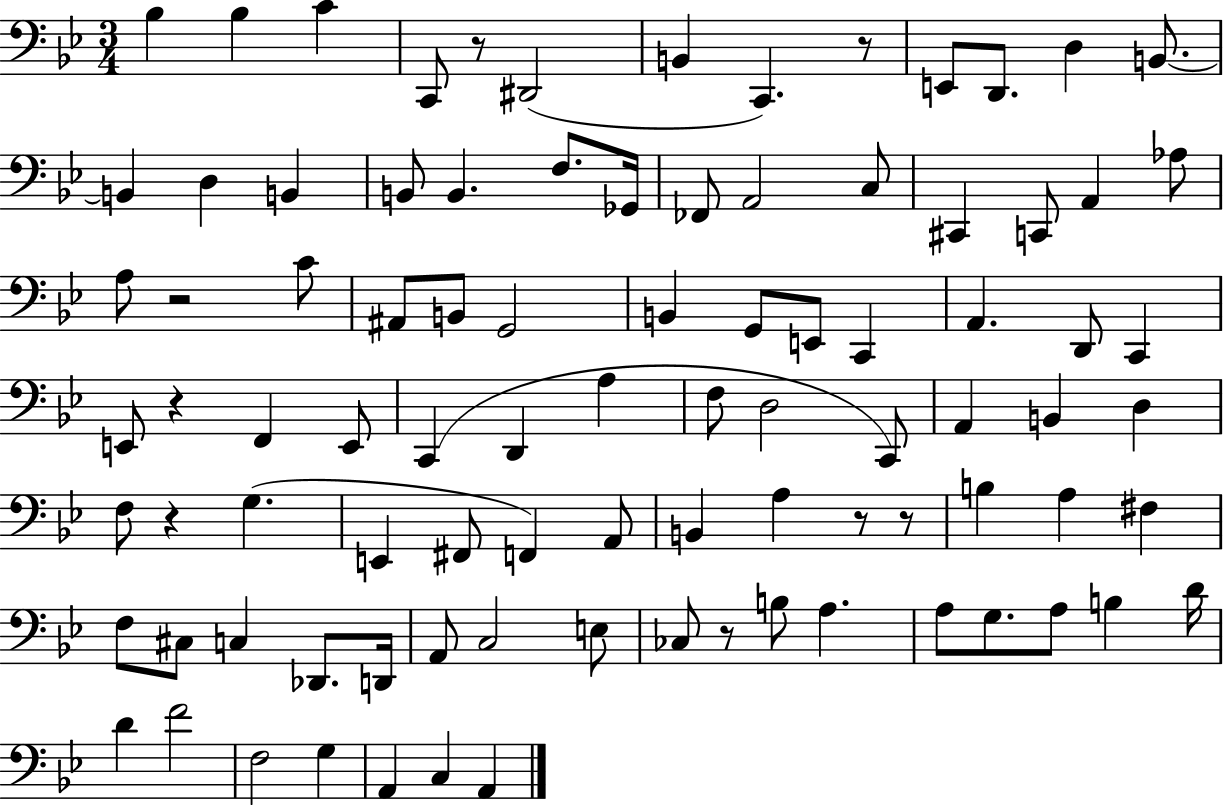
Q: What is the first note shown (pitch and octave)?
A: Bb3